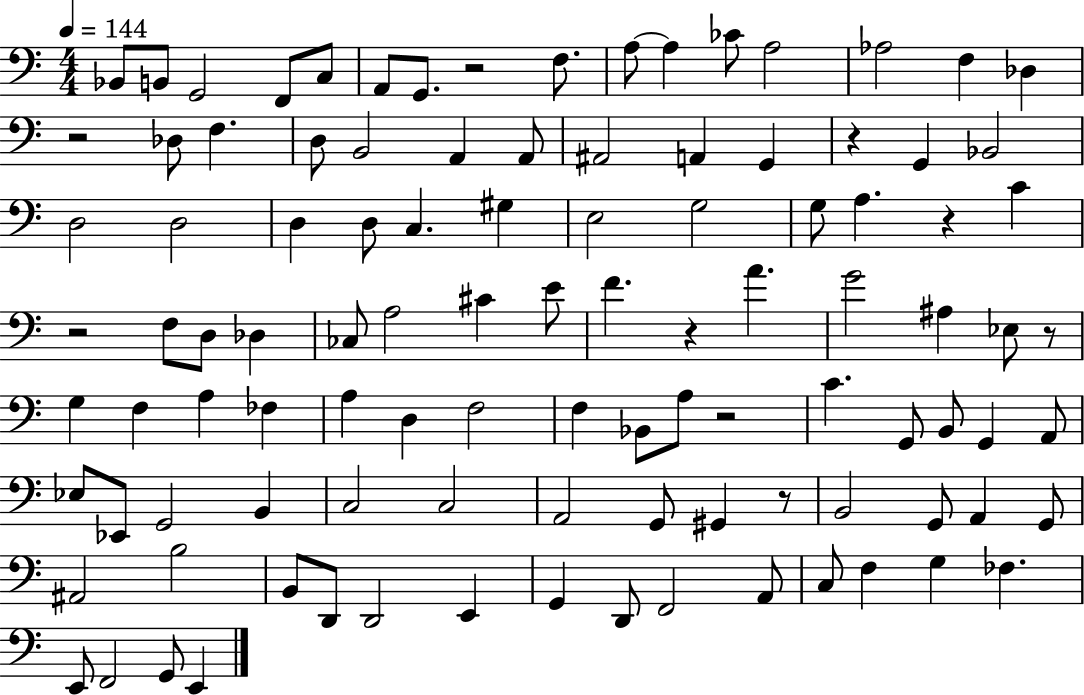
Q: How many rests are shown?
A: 9